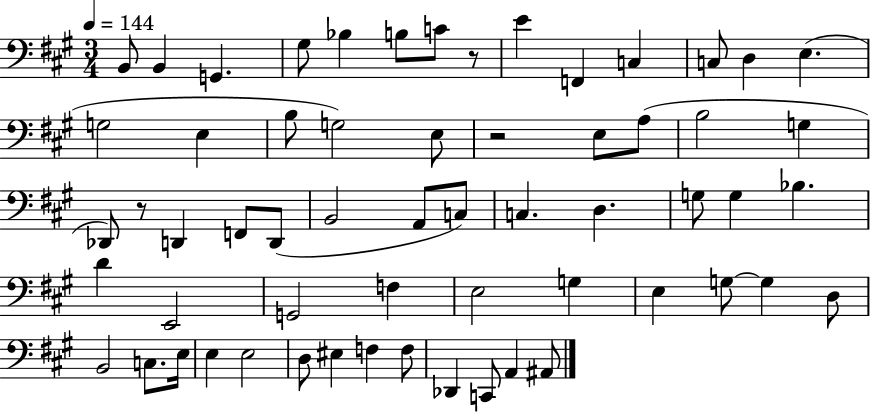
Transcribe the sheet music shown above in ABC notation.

X:1
T:
M:3/4
L:1/8
Q:1/4=144
K:A clef=bass
B,, B,,2 =G,,3 | G, _B,2 =B, =C z | E2 =F,,2 =C,2 | =C, D,2 (E,3 |
=G,4 E,2 | B, =G,4) E, | z4 E, (A, | B,4 =G,2 |
_D,,) z =D,,2 =F,, (=D,, | B,,4 A,, =C,) | =C,3 D,3 | =G, =G,2 _B,3 |
D2 E,,4 | =G,,4 =F,2 | E,4 =G,2 | E,2 =G,- =G,2 D, |
B,,4 =C,3/2 E,/2 | E,2 E,4 | D, ^E,2 =F,2 =F, | _D,,2 =C,, A,,2 ^A,, |]